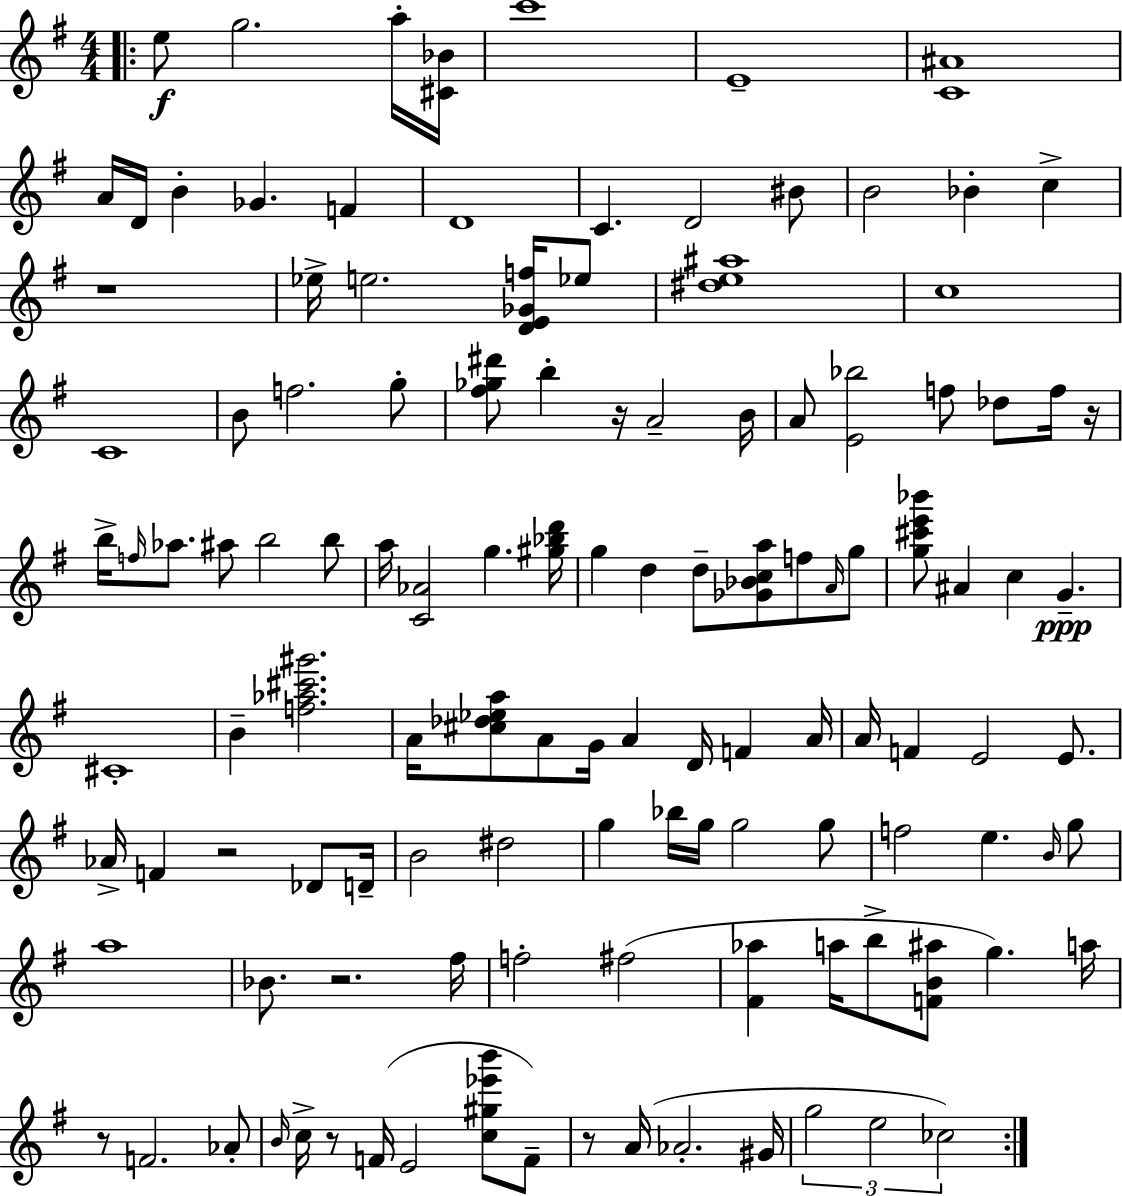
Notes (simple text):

E5/e G5/h. A5/s [C#4,Bb4]/s C6/w E4/w [C4,A#4]/w A4/s D4/s B4/q Gb4/q. F4/q D4/w C4/q. D4/h B#4/e B4/h Bb4/q C5/q R/w Eb5/s E5/h. [D4,E4,Gb4,F5]/s Eb5/e [D#5,E5,A#5]/w C5/w C4/w B4/e F5/h. G5/e [F#5,Gb5,D#6]/e B5/q R/s A4/h B4/s A4/e [E4,Bb5]/h F5/e Db5/e F5/s R/s B5/s {F5/s} Ab5/e. A#5/e B5/h B5/e A5/s [C4,Ab4]/h G5/q. [G#5,Bb5,D6]/s G5/q D5/q D5/e [Gb4,Bb4,C5,A5]/e F5/e {A4/s} G5/e [G5,C#6,E6,Bb6]/e A#4/q C5/q G4/q. C#4/w B4/q [F5,Ab5,C#6,G#6]/h. A4/s [C#5,Db5,Eb5,A5]/e A4/e G4/s A4/q D4/s F4/q A4/s A4/s F4/q E4/h E4/e. Ab4/s F4/q R/h Db4/e D4/s B4/h D#5/h G5/q Bb5/s G5/s G5/h G5/e F5/h E5/q. {B4/s} G5/e A5/w Bb4/e. R/h. F#5/s F5/h F#5/h [F#4,Ab5]/q A5/s B5/e [F4,B4,A#5]/e G5/q. A5/s R/e F4/h. Ab4/e {B4/s} C5/s R/e F4/s E4/h [C5,G#5,Eb6,B6]/e F4/e R/e A4/s Ab4/h. G#4/s 3(G5/h E5/h Cb5/h)